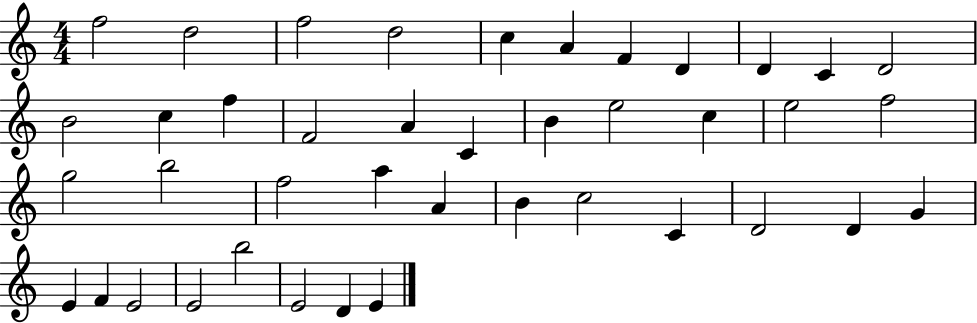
F5/h D5/h F5/h D5/h C5/q A4/q F4/q D4/q D4/q C4/q D4/h B4/h C5/q F5/q F4/h A4/q C4/q B4/q E5/h C5/q E5/h F5/h G5/h B5/h F5/h A5/q A4/q B4/q C5/h C4/q D4/h D4/q G4/q E4/q F4/q E4/h E4/h B5/h E4/h D4/q E4/q